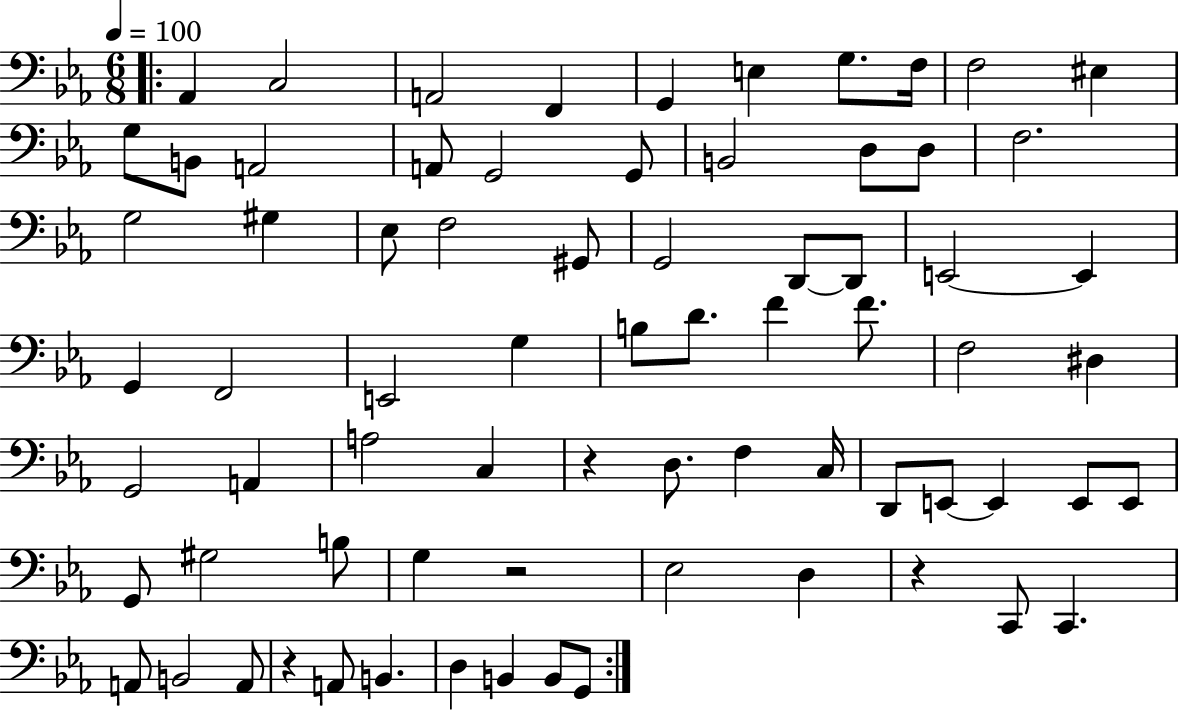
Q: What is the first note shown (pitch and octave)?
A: Ab2